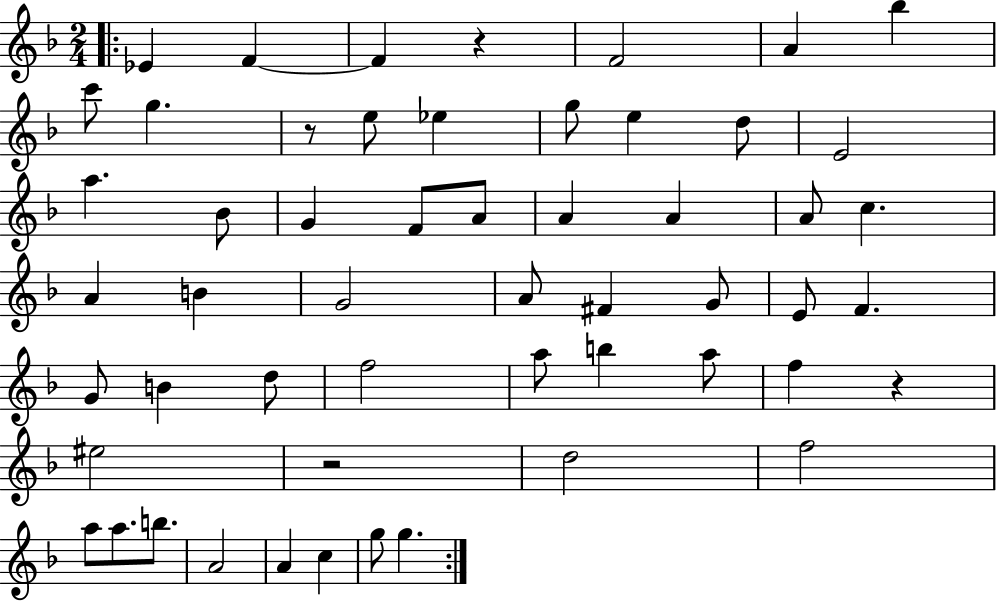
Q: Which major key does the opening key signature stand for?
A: F major